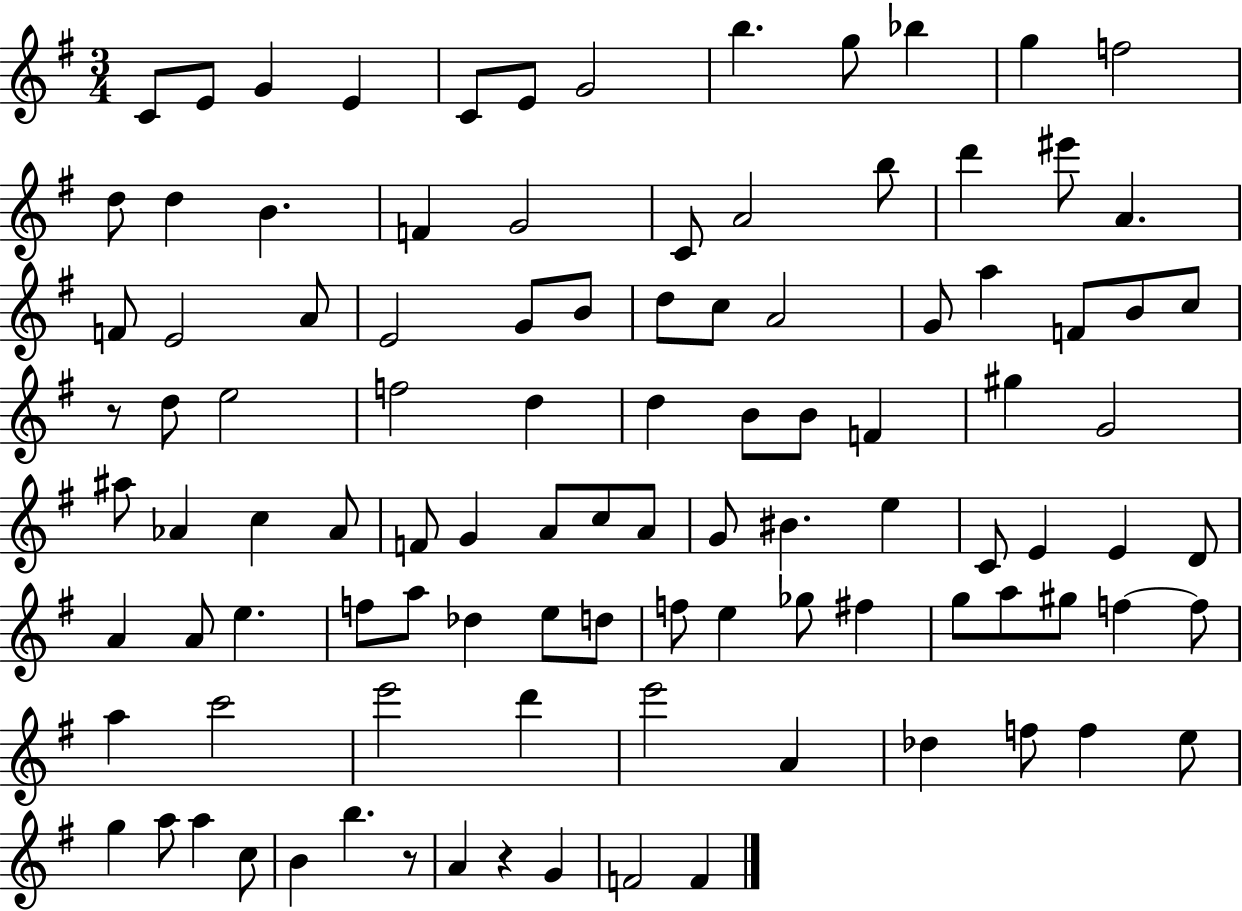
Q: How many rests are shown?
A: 3